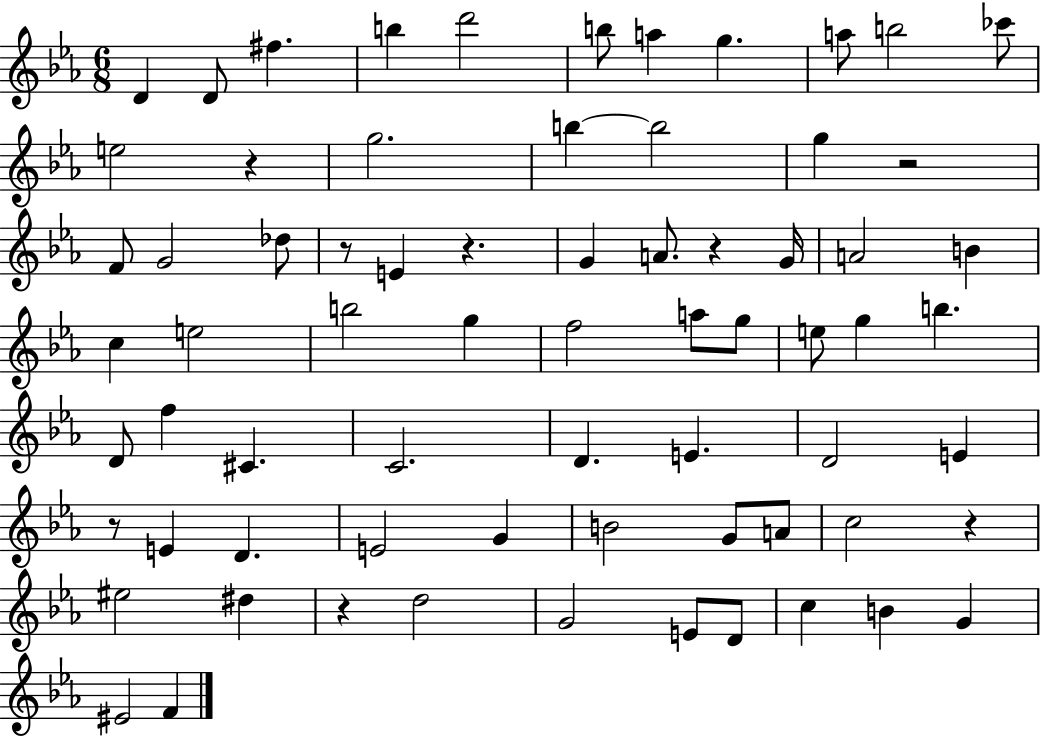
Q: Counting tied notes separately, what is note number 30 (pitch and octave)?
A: F5